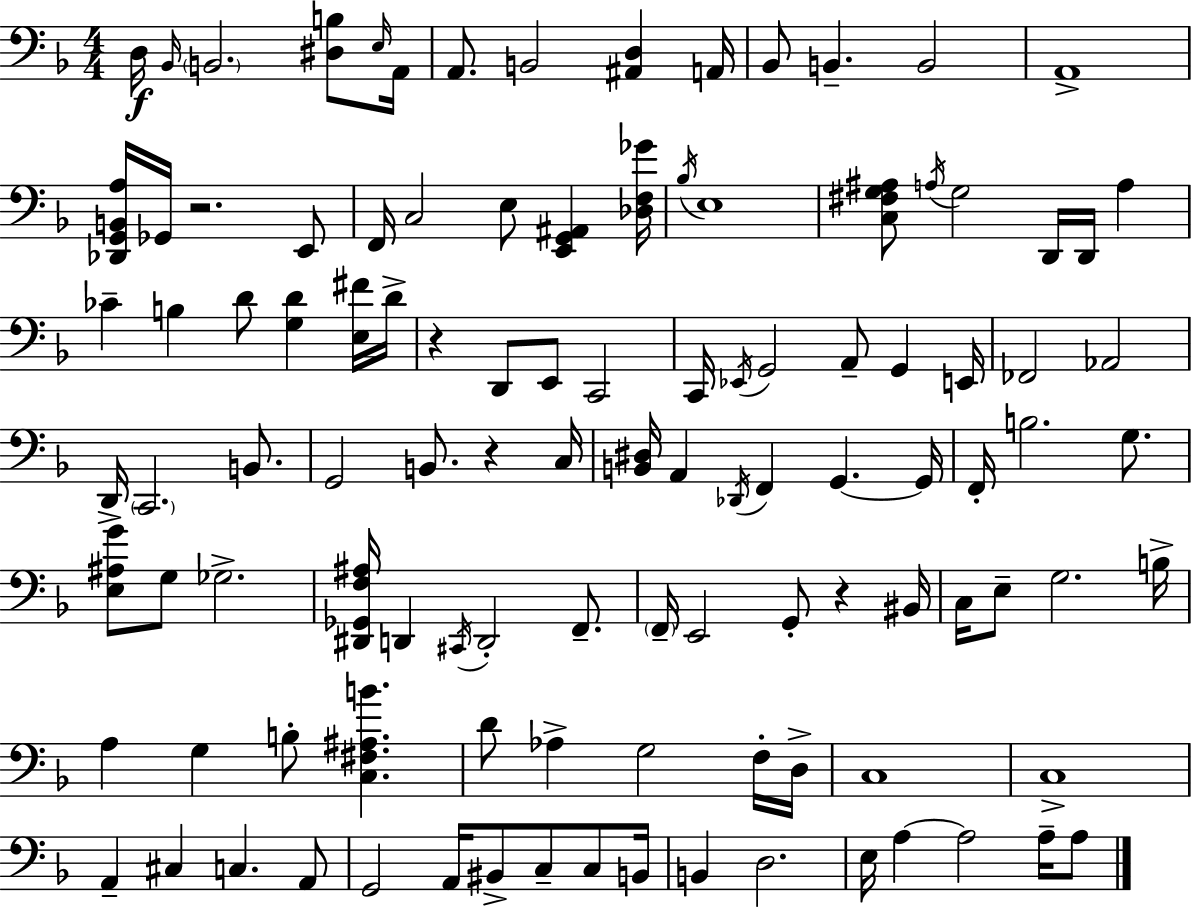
X:1
T:
M:4/4
L:1/8
K:Dm clef=bass
!f!D,/2 {B,,/2} =B,,6 [^D,=B,] {E,/2} A,,/2 | A,,3/2 =B,,4 [^A,,D,]2 =A,,/2 | B,, !tenuto!=B,,3 =B,,4 | !accent!A,,8 |
[_D,,G,,=B,,A,]/2 _G,,/2 z6 E,, | F,,/2 C,4 E, [E,,G,,^A,,]2 [_D,F,_G]/2 | {/B,/2} E,8 | [C,^F,G,^A,] {/=A,/2} G,4 D,,/2 D,,/2 =A,2 |
!tenuto!_C2 =B,2 D [G,D]2 [E,^F]/2 !accent!D/2 | z2 D,, E,, C,,4 | C,,/2 {/_E,,/2} G,,4 !tenuto!A,, G,,2 =E,,/2 | _F,,4 _A,,4 |
!accent!D,,/2 C,,6 =B,,3/2 | G,,4 =B,,3/2 z2 C,/2 | [=B,,^D,]/2 A,,2 {/_D,,/2} F,,2 G,,3- G,,/2 | .F,,/2 =B,6 G,3/2 |
[E,^A,G] G, !accent!_G,6 | [^D,,_G,,F,^A,]/2 =D,,2 {/^C,,/2} .=D,,4 !tenuto!F,,3/2 | !tenuto!F,,/2 E,,4 .G,, z2 ^B,,/2 | C,/2 !tenuto!E, G,6 !accent!=B,/2 |
A,2 G,2 .=B, [C,^F,^A,=B]3 | D !accent!_A,2 G,4 .F,/2 !accent!D,/2 | C,8 | !accent!C,8 |
!tenuto!A,,2 ^C,2 =C,3 A,, | G,,4 A,,/2 !accent!^B,, !tenuto!C, C, =B,,/2 | =B,,2 D,6 | E,/2 A,2- A,4 !tenuto!A,/2 A, |]